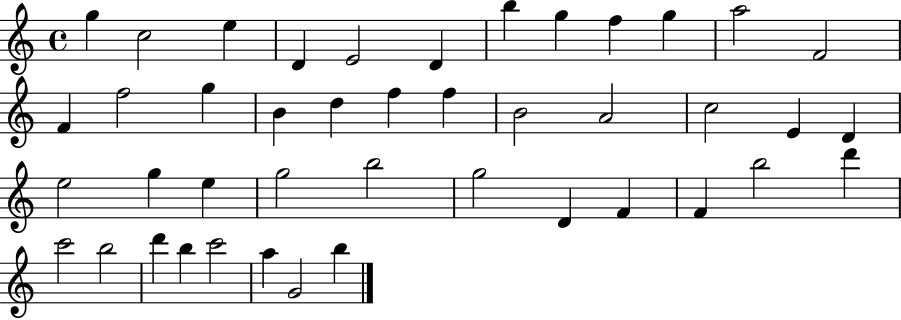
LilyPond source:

{
  \clef treble
  \time 4/4
  \defaultTimeSignature
  \key c \major
  g''4 c''2 e''4 | d'4 e'2 d'4 | b''4 g''4 f''4 g''4 | a''2 f'2 | \break f'4 f''2 g''4 | b'4 d''4 f''4 f''4 | b'2 a'2 | c''2 e'4 d'4 | \break e''2 g''4 e''4 | g''2 b''2 | g''2 d'4 f'4 | f'4 b''2 d'''4 | \break c'''2 b''2 | d'''4 b''4 c'''2 | a''4 g'2 b''4 | \bar "|."
}